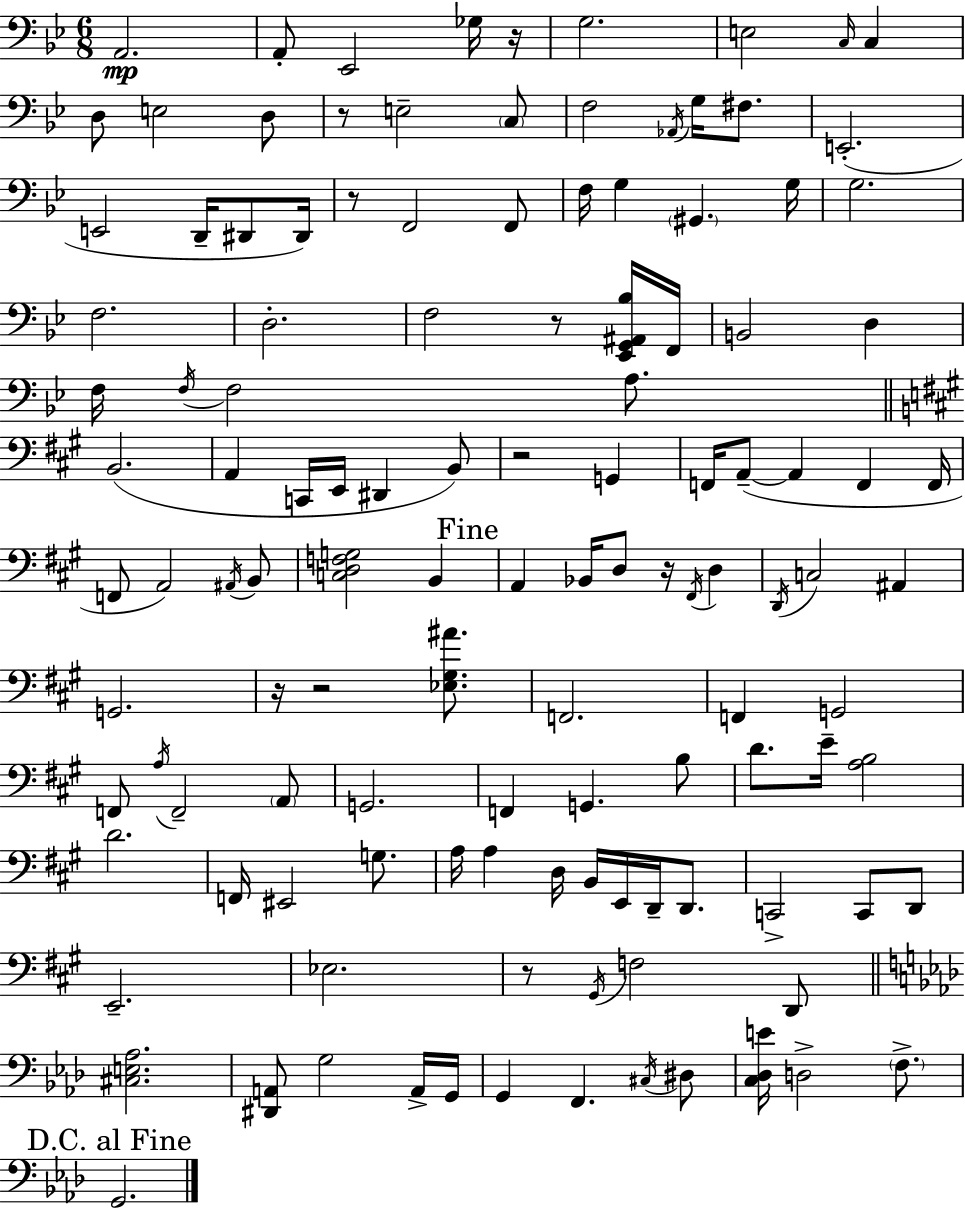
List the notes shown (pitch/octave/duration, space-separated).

A2/h. A2/e Eb2/h Gb3/s R/s G3/h. E3/h {C3/s} C3/q D3/e E3/h D3/e R/e E3/h C3/e F3/h {Ab2/s} G3/s F#3/e. E2/h. E2/h D2/s D#2/e D#2/s R/e F2/h F2/e F3/s G3/q G#2/q. G3/s G3/h. F3/h. D3/h. F3/h R/e [Eb2,G2,A#2,Bb3]/s F2/s B2/h D3/q F3/s {F3/s} F3/h A3/e. B2/h. A2/q C2/s E2/s D#2/q B2/e R/h G2/q F2/s A2/e A2/q F2/q F2/s F2/e A2/h {A#2/s} B2/e [C3,D3,F3,G3]/h B2/q A2/q Bb2/s D3/e R/s {F#2/s} D3/q {D2/s} C3/h A#2/q G2/h. R/s R/h [Eb3,G#3,A#4]/e. F2/h. F2/q G2/h F2/e {A3/s} F2/h A2/e G2/h. F2/q G2/q. B3/e D4/e. E4/s [A3,B3]/h D4/h. F2/s E#2/h G3/e. A3/s A3/q D3/s B2/s E2/s D2/s D2/e. C2/h C2/e D2/e E2/h. Eb3/h. R/e {G#2/s} F3/h D2/e [C#3,E3,Ab3]/h. [D#2,A2]/e G3/h A2/s G2/s G2/q F2/q. {C#3/s} D#3/e [C3,Db3,E4]/s D3/h F3/e. G2/h.